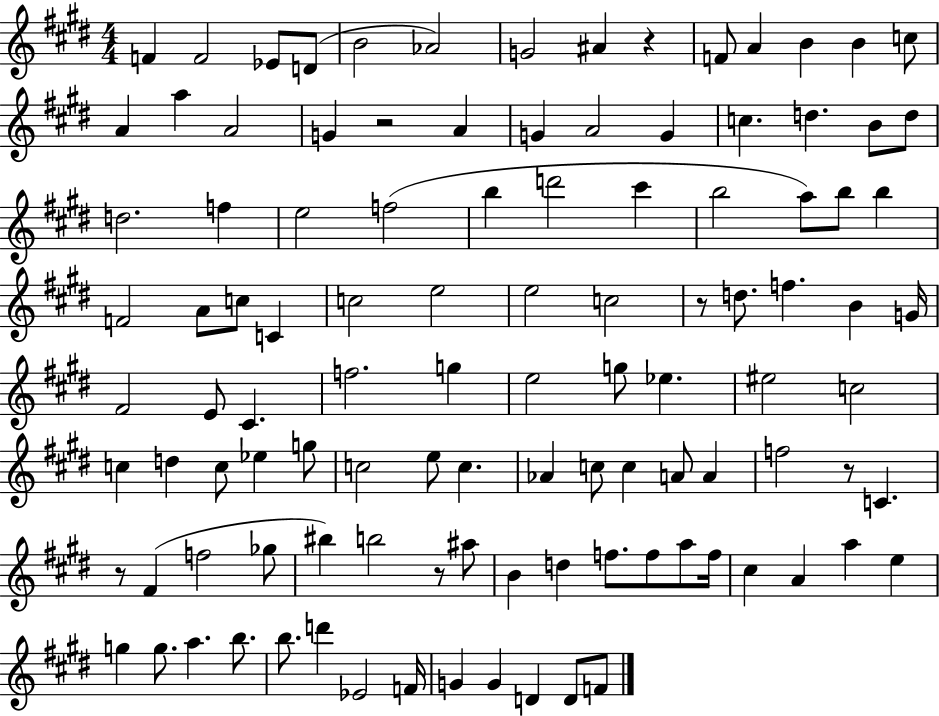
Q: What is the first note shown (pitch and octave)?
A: F4